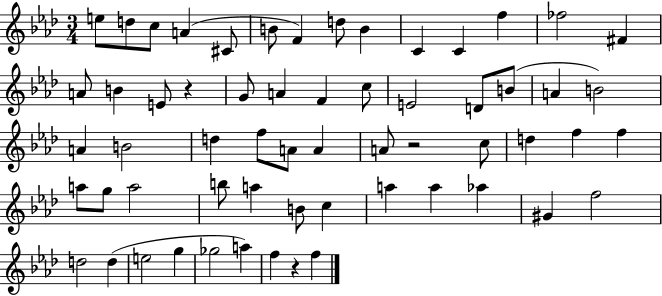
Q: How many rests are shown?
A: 3